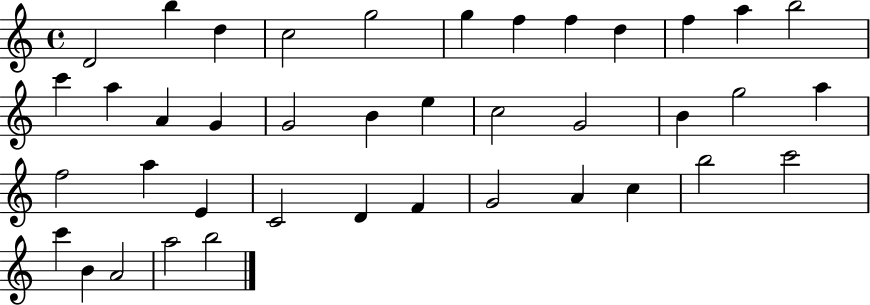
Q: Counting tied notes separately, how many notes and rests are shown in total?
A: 40